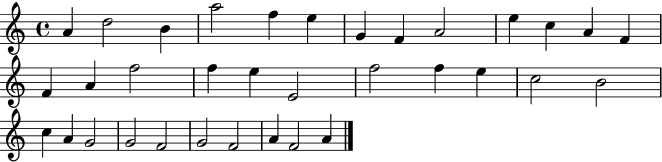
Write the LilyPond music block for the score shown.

{
  \clef treble
  \time 4/4
  \defaultTimeSignature
  \key c \major
  a'4 d''2 b'4 | a''2 f''4 e''4 | g'4 f'4 a'2 | e''4 c''4 a'4 f'4 | \break f'4 a'4 f''2 | f''4 e''4 e'2 | f''2 f''4 e''4 | c''2 b'2 | \break c''4 a'4 g'2 | g'2 f'2 | g'2 f'2 | a'4 f'2 a'4 | \break \bar "|."
}